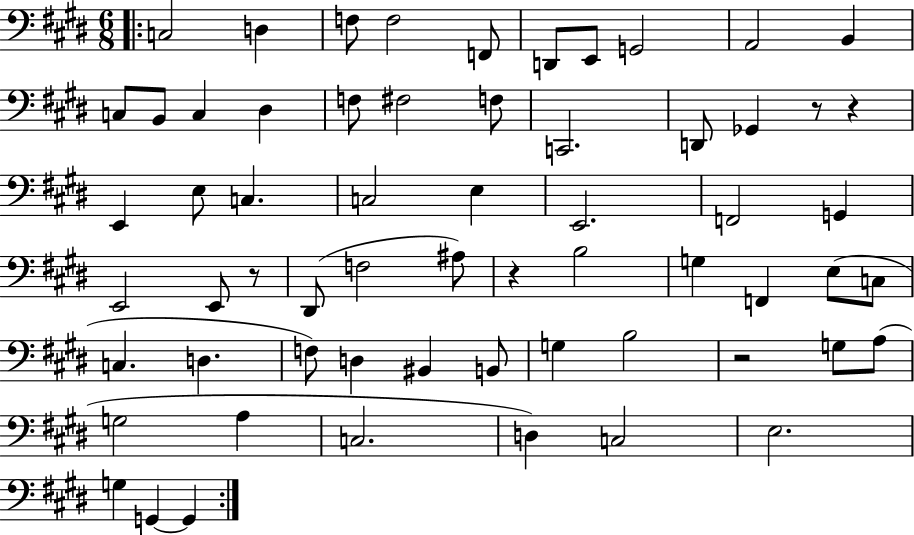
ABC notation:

X:1
T:
M:6/8
L:1/8
K:E clef=bass
|: =C,4 =D,2 | =F, =F,4 =F,, | =D,, E,, =G,,4 | A,,4 B,,2 |
=C, B,, =C,2 D,2 | =F, ^F,4 =F, | =C,,6 | =D,, _G,,2 z z2 |
E,,2 E, =C,3 | =C,4 E,2 | E,,6 | =F,,4 =G,,2 |
E,,4 E,, z | (D,, =F,4 ^A,) | z2 B,4 | =G,2 =F,,2 (E, =C, |
=C,3 =D,3 | =F,) =D,2 ^B,,2 =B,, | =G,2 B,4 | z4 =G, (A, |
=G,4 A,2 | =C,6 | =D,2) =C,4 | E,6 |
=G,2 =G,,2- =G,,2 :|